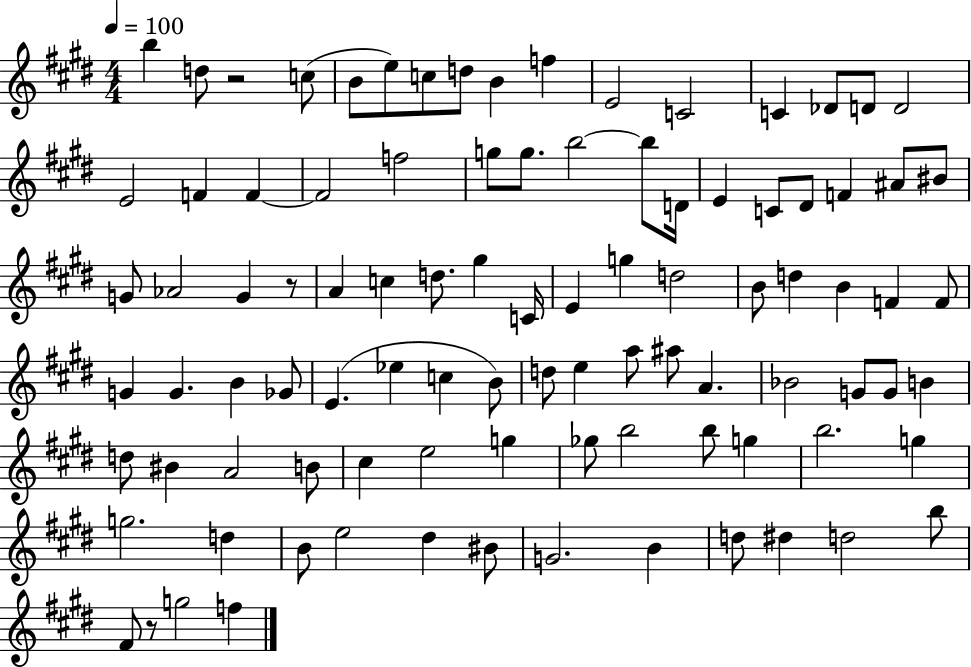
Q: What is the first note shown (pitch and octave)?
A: B5